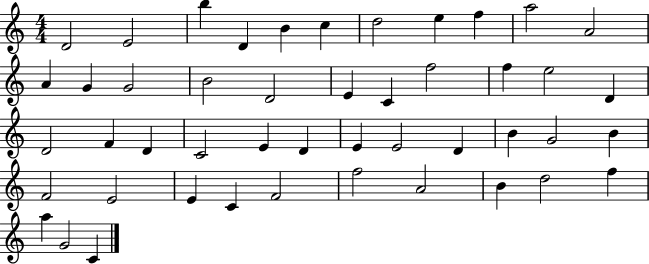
{
  \clef treble
  \numericTimeSignature
  \time 4/4
  \key c \major
  d'2 e'2 | b''4 d'4 b'4 c''4 | d''2 e''4 f''4 | a''2 a'2 | \break a'4 g'4 g'2 | b'2 d'2 | e'4 c'4 f''2 | f''4 e''2 d'4 | \break d'2 f'4 d'4 | c'2 e'4 d'4 | e'4 e'2 d'4 | b'4 g'2 b'4 | \break f'2 e'2 | e'4 c'4 f'2 | f''2 a'2 | b'4 d''2 f''4 | \break a''4 g'2 c'4 | \bar "|."
}